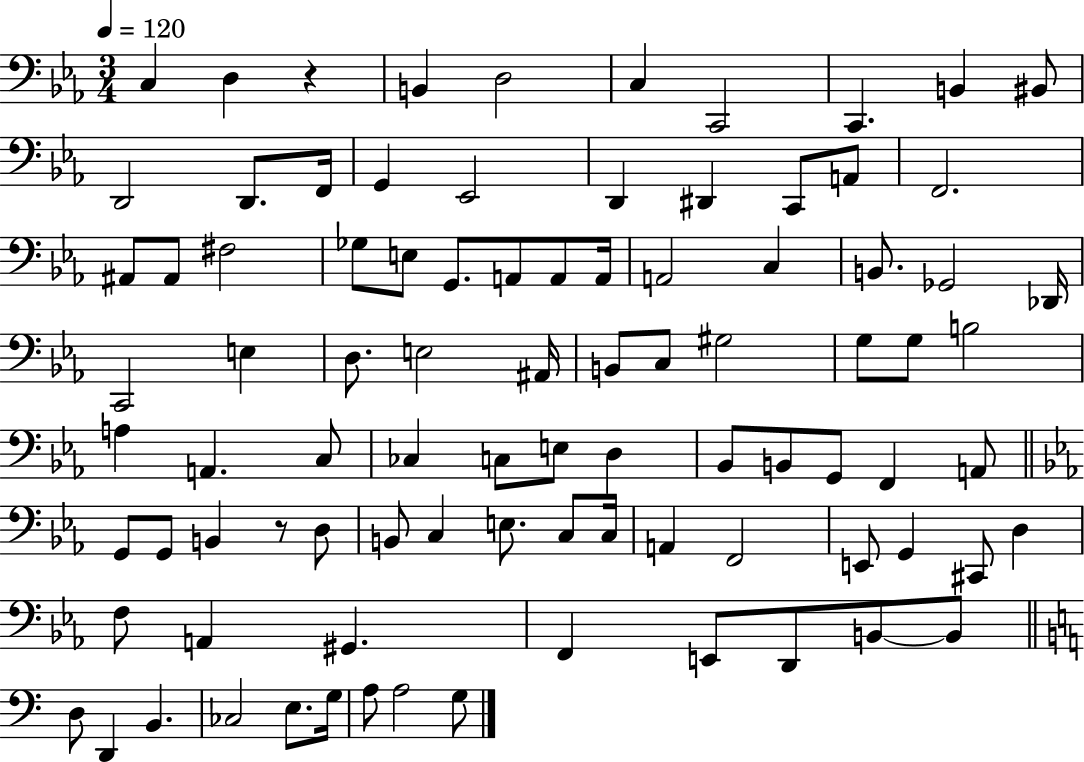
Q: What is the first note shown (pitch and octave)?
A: C3